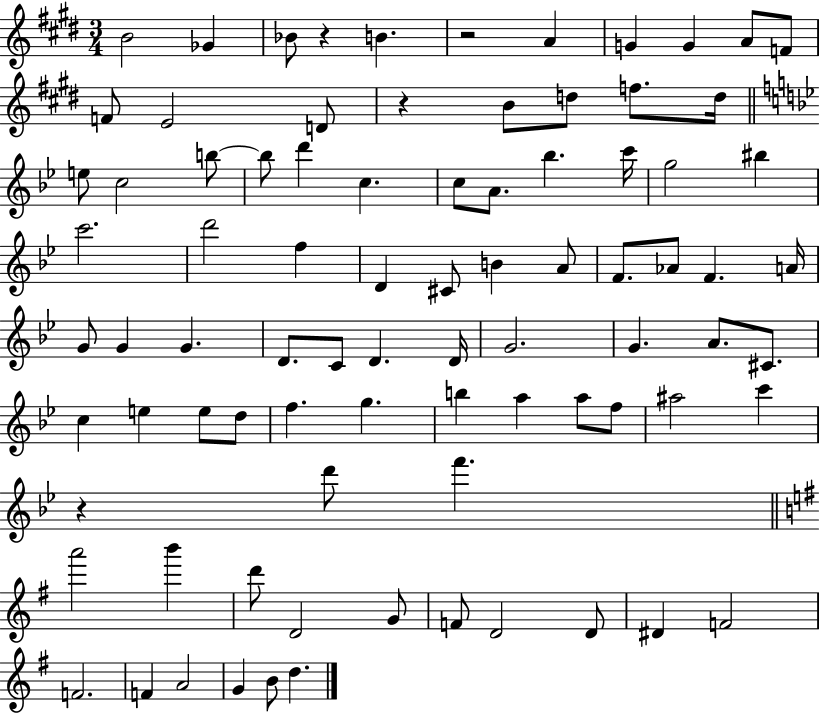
B4/h Gb4/q Bb4/e R/q B4/q. R/h A4/q G4/q G4/q A4/e F4/e F4/e E4/h D4/e R/q B4/e D5/e F5/e. D5/s E5/e C5/h B5/e B5/e D6/q C5/q. C5/e A4/e. Bb5/q. C6/s G5/h B#5/q C6/h. D6/h F5/q D4/q C#4/e B4/q A4/e F4/e. Ab4/e F4/q. A4/s G4/e G4/q G4/q. D4/e. C4/e D4/q. D4/s G4/h. G4/q. A4/e. C#4/e. C5/q E5/q E5/e D5/e F5/q. G5/q. B5/q A5/q A5/e F5/e A#5/h C6/q R/q D6/e F6/q. A6/h B6/q D6/e D4/h G4/e F4/e D4/h D4/e D#4/q F4/h F4/h. F4/q A4/h G4/q B4/e D5/q.